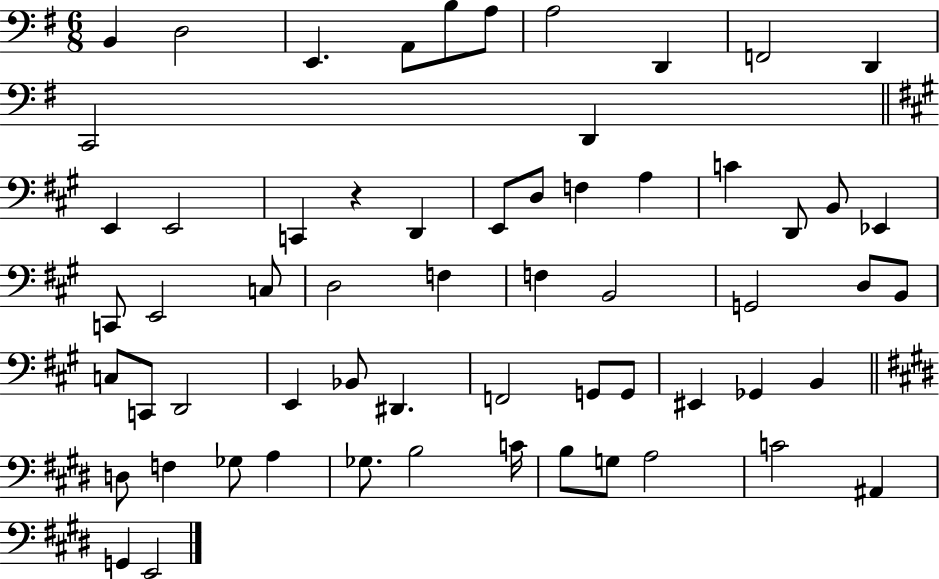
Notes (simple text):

B2/q D3/h E2/q. A2/e B3/e A3/e A3/h D2/q F2/h D2/q C2/h D2/q E2/q E2/h C2/q R/q D2/q E2/e D3/e F3/q A3/q C4/q D2/e B2/e Eb2/q C2/e E2/h C3/e D3/h F3/q F3/q B2/h G2/h D3/e B2/e C3/e C2/e D2/h E2/q Bb2/e D#2/q. F2/h G2/e G2/e E#2/q Gb2/q B2/q D3/e F3/q Gb3/e A3/q Gb3/e. B3/h C4/s B3/e G3/e A3/h C4/h A#2/q G2/q E2/h